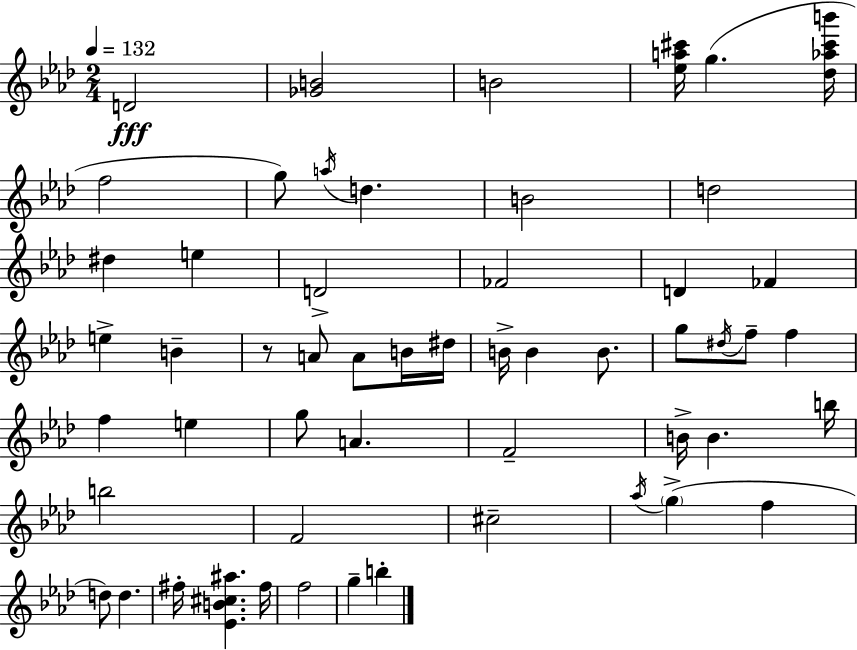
X:1
T:
M:2/4
L:1/8
Q:1/4=132
K:Ab
!fff!=D4 | [_G=B]4 | =B4 | [e=a^c']/2 (g3 [d_a^c'=b']/2 |
f4 | g) {/=a/2} =d3 | =B4 | =d4 |
^d2 =e2 | !accent!=D4 | _F4 | =D2 _F2 |
!accent!=e2 !tenuto!=B2 | z =A =A =B/2 ^d/2 | !accent!=B/2 =B2 =B3/2 | g {/^d/2} !tenuto!f f2 |
f2 =e2 | g =A3 | !tenuto!F4 | !accent!=B/2 =B3 =b/2 |
=b4 | F4 | !tenuto!^c4 | {/a/2} (!accent!g2 f2 |
=d) =d3 | .^f/2 [E=B^c^a]3 ^f/2 | f4 | !tenuto!g2 .=b2 |]